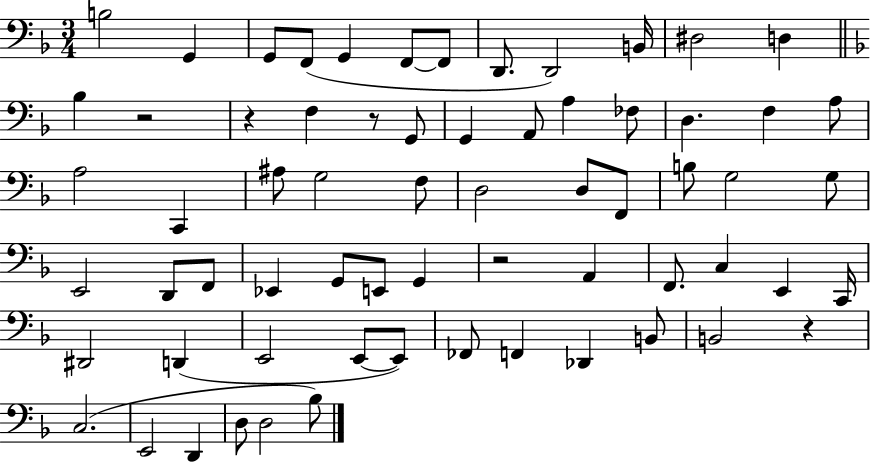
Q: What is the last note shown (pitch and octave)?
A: Bb3